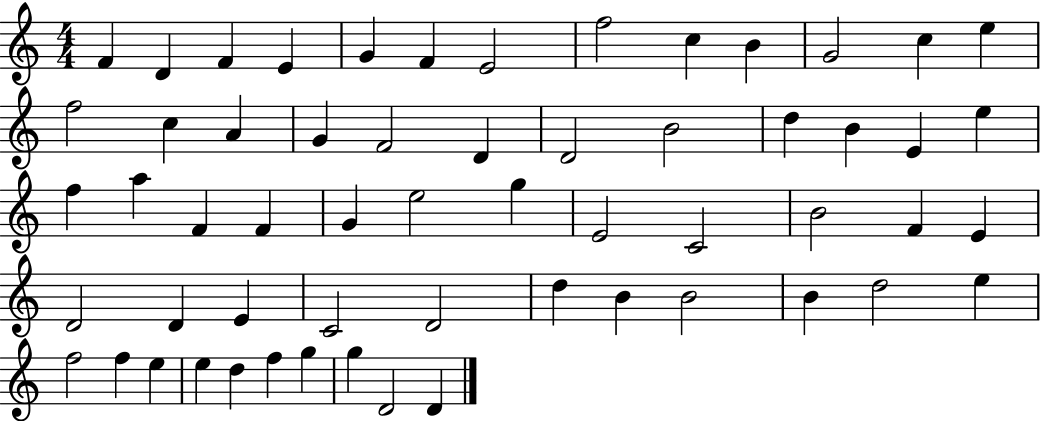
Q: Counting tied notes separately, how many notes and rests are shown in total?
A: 58